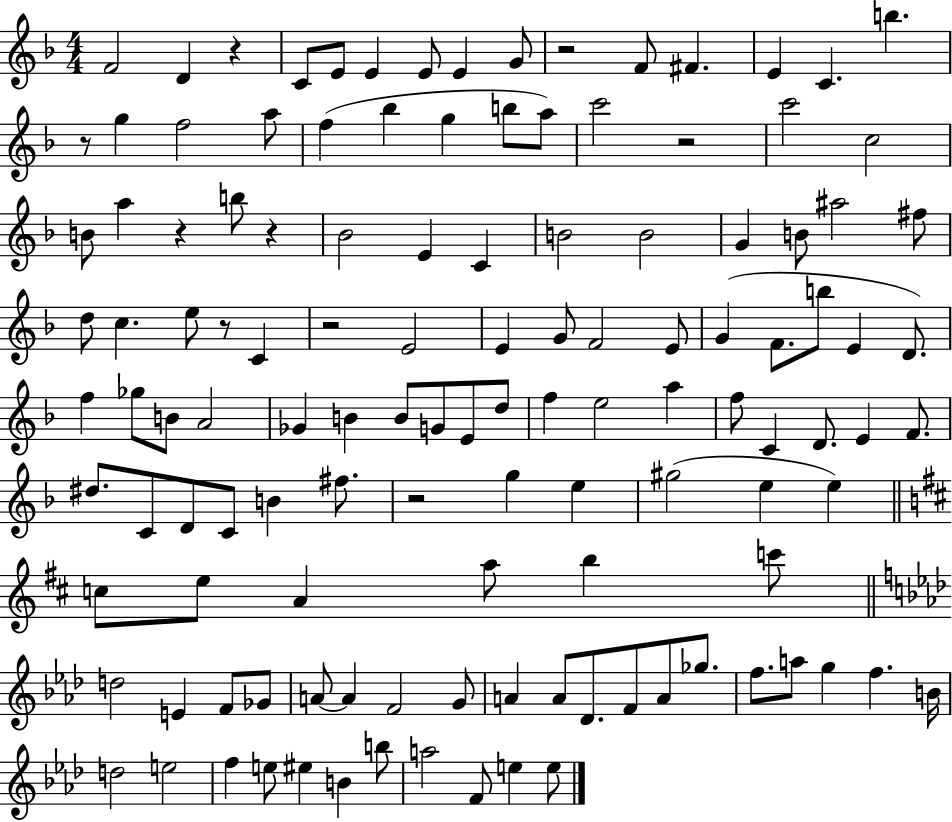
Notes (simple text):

F4/h D4/q R/q C4/e E4/e E4/q E4/e E4/q G4/e R/h F4/e F#4/q. E4/q C4/q. B5/q. R/e G5/q F5/h A5/e F5/q Bb5/q G5/q B5/e A5/e C6/h R/h C6/h C5/h B4/e A5/q R/q B5/e R/q Bb4/h E4/q C4/q B4/h B4/h G4/q B4/e A#5/h F#5/e D5/e C5/q. E5/e R/e C4/q R/h E4/h E4/q G4/e F4/h E4/e G4/q F4/e. B5/e E4/q D4/e. F5/q Gb5/e B4/e A4/h Gb4/q B4/q B4/e G4/e E4/e D5/e F5/q E5/h A5/q F5/e C4/q D4/e. E4/q F4/e. D#5/e. C4/e D4/e C4/e B4/q F#5/e. R/h G5/q E5/q G#5/h E5/q E5/q C5/e E5/e A4/q A5/e B5/q C6/e D5/h E4/q F4/e Gb4/e A4/e A4/q F4/h G4/e A4/q A4/e Db4/e. F4/e A4/e Gb5/e. F5/e. A5/e G5/q F5/q. B4/s D5/h E5/h F5/q E5/e E#5/q B4/q B5/e A5/h F4/e E5/q E5/e